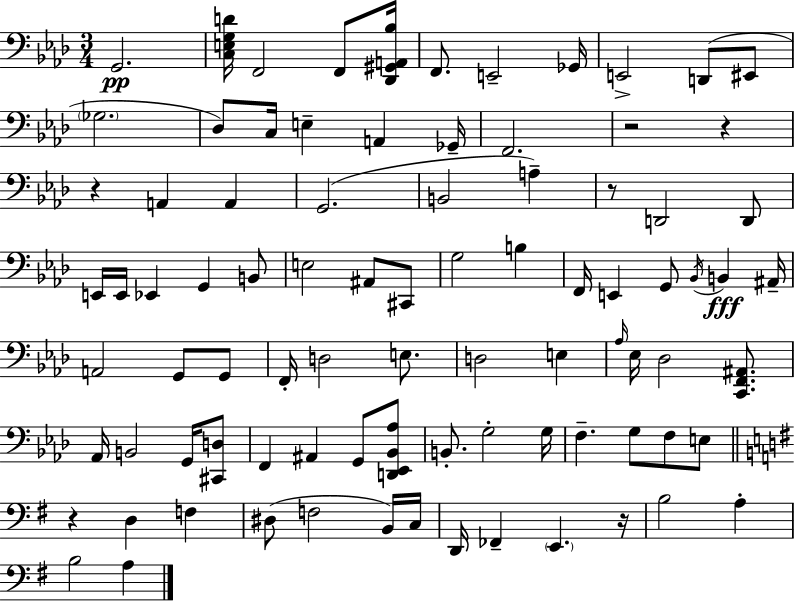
X:1
T:
M:3/4
L:1/8
K:Ab clef=bass
!pp!G,,6 | [C,=E,G,=D]/2 F,,4 F,, [_D,,^G,,=A,,B,]/2 | F,,3/2 !tenuto!=E,,4 _G,,/2 | !accent!=E,,4 (=D,, ^E,, |
_G,6 | D,) C,/2 !tenuto!=E,2 =A,,2 !tenuto!_G,,/2 | F,,6 | z4 z2 |
z2 =A,,2 =A,,2 | (G,,6 | =B,,4 !tenuto!=A,2) | z =D,,4 =D,, |
=E,,/2 =E,,/2 _E,,2 G,,2 =B,, | =E,4 ^A,, ^C,, | G,4 =B,2 | F,,/2 =E,,2 G,, {/B,,/2} !fff!=B,,2 !tenuto!^A,,/2 |
=A,,4 G,, G,, | .F,,/2 =D,4 =E,3/2 | =D,4 =E,2 | {A,/2} E,/2 D,4 [C,,F,,^A,,]3/2 |
A,,/2 =B,,4 G,,/2 [^C,,=D,] | F,,2 ^A,,2 G,, [=D,,E,,B,,_A,] | .=B,,3/2 .G,4 G,/2 | !tenuto!F,3 G, F, =E, ||
K:G clef=bass
z2 D,2 =F,2 | (^D, =F,4 B,,/2) C,/2 | D,,/2 !tenuto!_F,,2 E,,3 z/2 | B,4 .A,2 |
B,4 A,2 |]